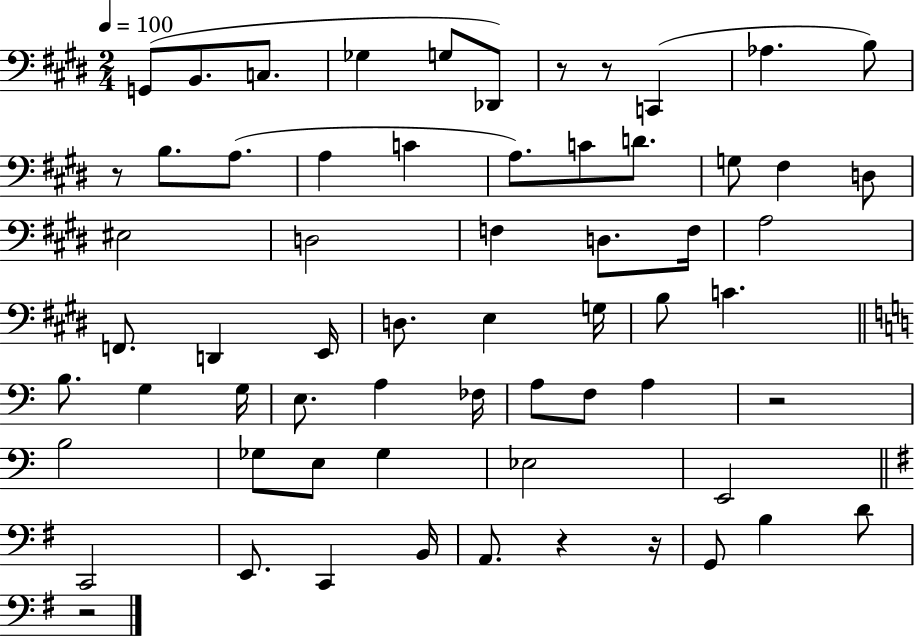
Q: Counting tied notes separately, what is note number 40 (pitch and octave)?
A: A3